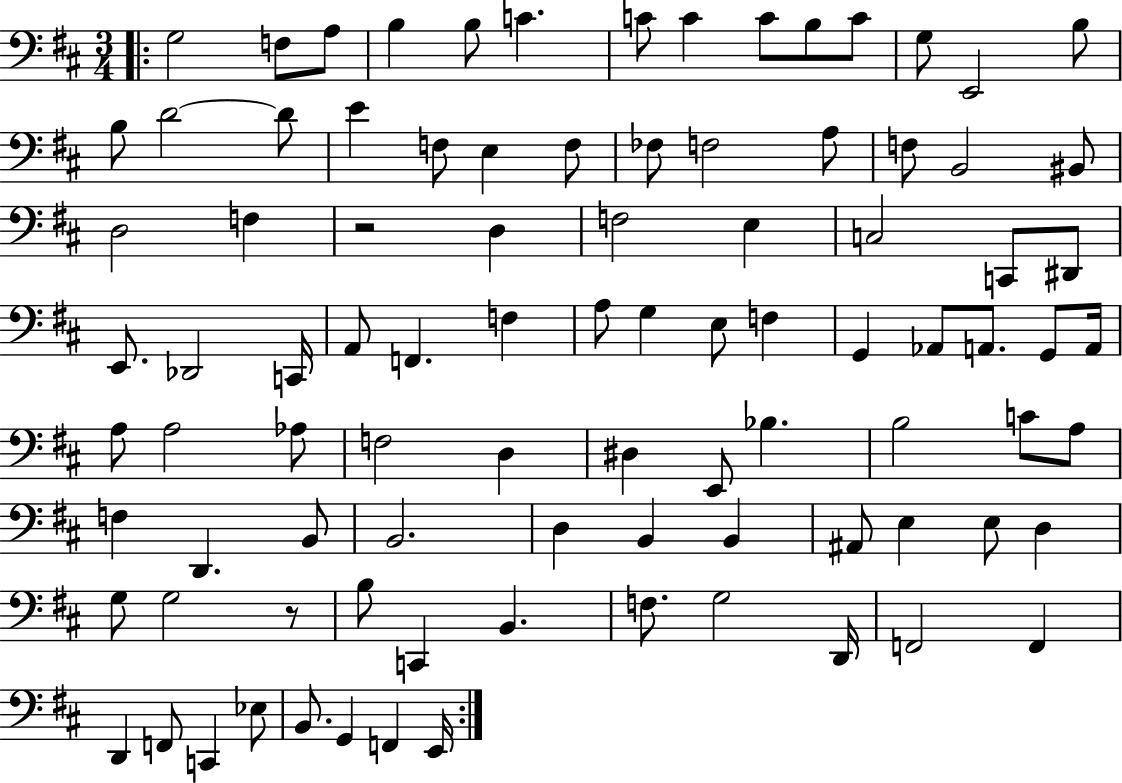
G3/h F3/e A3/e B3/q B3/e C4/q. C4/e C4/q C4/e B3/e C4/e G3/e E2/h B3/e B3/e D4/h D4/e E4/q F3/e E3/q F3/e Fb3/e F3/h A3/e F3/e B2/h B#2/e D3/h F3/q R/h D3/q F3/h E3/q C3/h C2/e D#2/e E2/e. Db2/h C2/s A2/e F2/q. F3/q A3/e G3/q E3/e F3/q G2/q Ab2/e A2/e. G2/e A2/s A3/e A3/h Ab3/e F3/h D3/q D#3/q E2/e Bb3/q. B3/h C4/e A3/e F3/q D2/q. B2/e B2/h. D3/q B2/q B2/q A#2/e E3/q E3/e D3/q G3/e G3/h R/e B3/e C2/q B2/q. F3/e. G3/h D2/s F2/h F2/q D2/q F2/e C2/q Eb3/e B2/e. G2/q F2/q E2/s